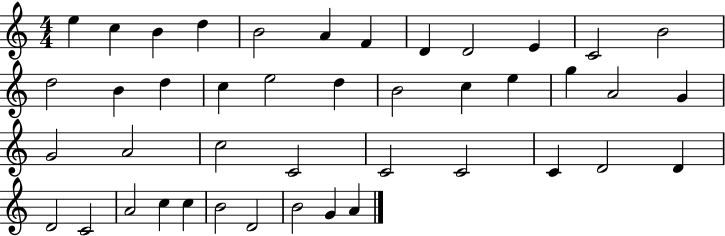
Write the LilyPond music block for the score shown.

{
  \clef treble
  \numericTimeSignature
  \time 4/4
  \key c \major
  e''4 c''4 b'4 d''4 | b'2 a'4 f'4 | d'4 d'2 e'4 | c'2 b'2 | \break d''2 b'4 d''4 | c''4 e''2 d''4 | b'2 c''4 e''4 | g''4 a'2 g'4 | \break g'2 a'2 | c''2 c'2 | c'2 c'2 | c'4 d'2 d'4 | \break d'2 c'2 | a'2 c''4 c''4 | b'2 d'2 | b'2 g'4 a'4 | \break \bar "|."
}